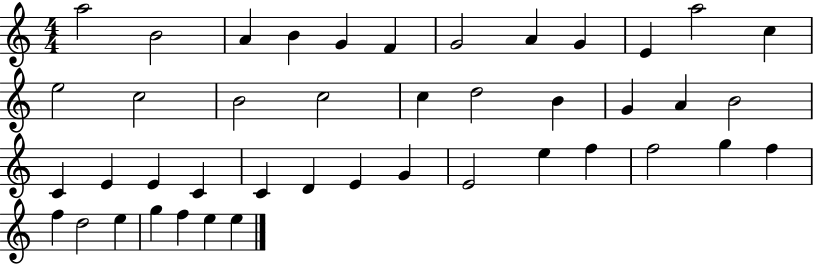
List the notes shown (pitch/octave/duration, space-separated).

A5/h B4/h A4/q B4/q G4/q F4/q G4/h A4/q G4/q E4/q A5/h C5/q E5/h C5/h B4/h C5/h C5/q D5/h B4/q G4/q A4/q B4/h C4/q E4/q E4/q C4/q C4/q D4/q E4/q G4/q E4/h E5/q F5/q F5/h G5/q F5/q F5/q D5/h E5/q G5/q F5/q E5/q E5/q